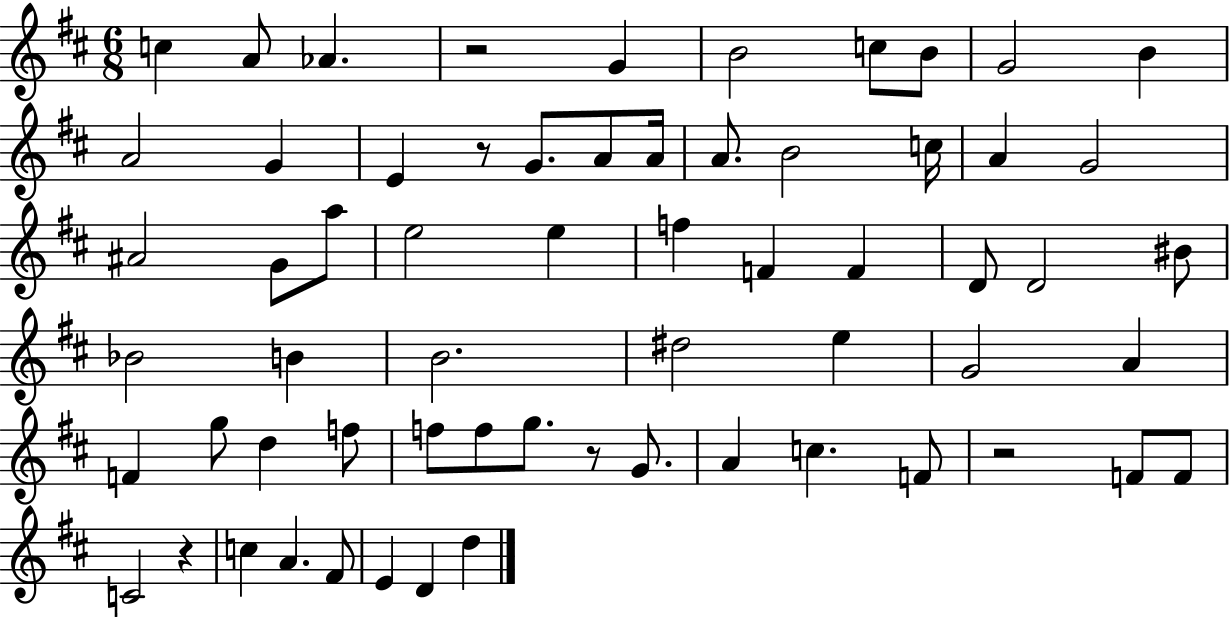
X:1
T:
M:6/8
L:1/8
K:D
=c2 A _A3 | z4 G2 | B4 =c B | G4 B2 |
A4 G2 | E2 z G3/2 A A/2 | A3/2 B4 =c/2 | A2 G4 |
^A4 G =a | e4 e2 | =f2 =F2 =F2 | D D4 ^B |
_B4 =B2 | B6 | ^d4 e2 | G4 A2 |
=F2 g d2 =f | =f =f g3/2 z G3/2 | A2 =c3 =F | z4 =F =F |
=C4 z2 | =c2 A3 F | E2 D2 d2 |]